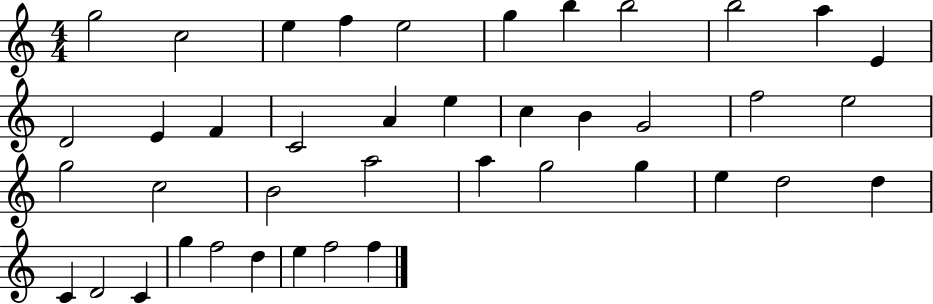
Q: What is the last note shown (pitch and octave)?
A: F5